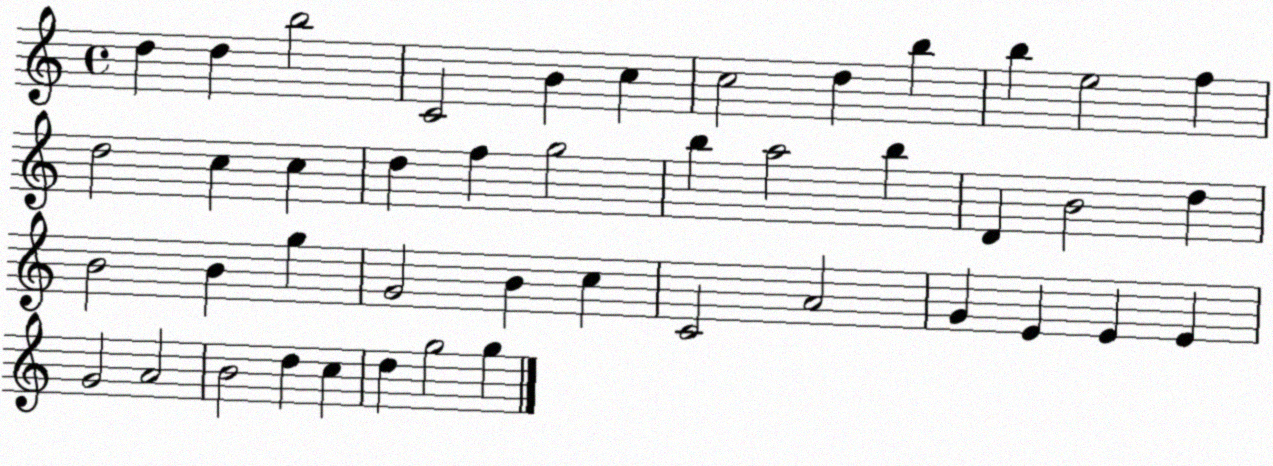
X:1
T:
M:C
L:1/8
K:C
d2 d2 b4 | C4 B2 c2 | c4 d2 b2 | b2 e4 f2 |
d4 c2 c2 | d2 f2 g4 | b2 a4 b2 | D2 B4 d2 |
B4 B2 g2 | G4 B2 c2 | C4 A4 | G2 E2 E2 E2 |
G4 A4 | B4 d2 c2 | d2 g4 g2 |]